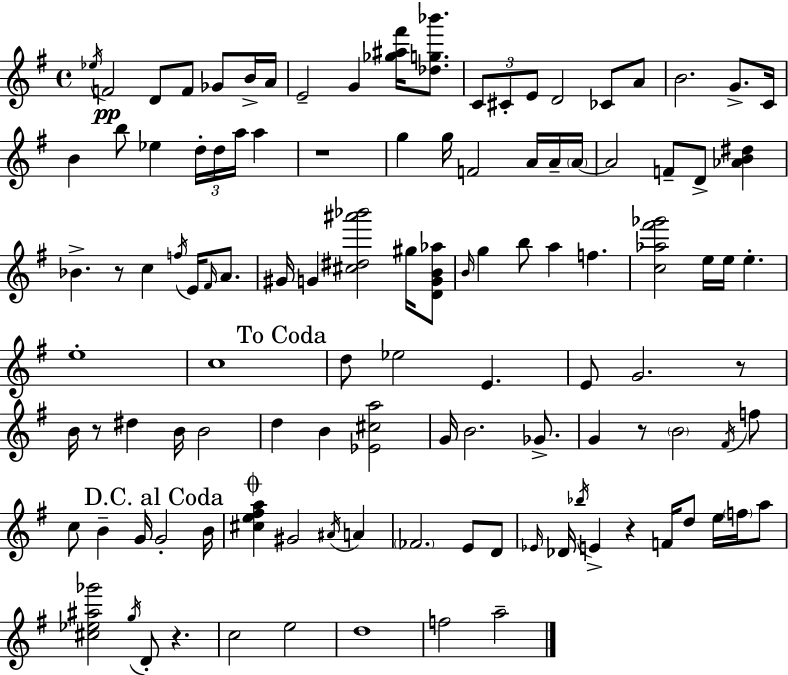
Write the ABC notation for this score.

X:1
T:
M:C
L:1/8
K:Em
{/_e/2} !pp!=F4 D =F _G !accent!B/2 A/2 | !tenuto!E4 G2 [_g^af']/2 [_d=g_b']3/2 | (3C .^C E D4 _C A | B6 !accent!G3/2 C/2 |
B2 b _e2 (3.d/2 d/2 a/2 a2 | z8 | g2 g/2 =F4 A/2 !tenuto!A/2 A/2- | A4 !tenuto!=F !accent!D [_AB^d]2 |
!accent!_B3 z c2 {/=f/2} E/2 {^F/2} A3/2 | ^G/2 =G2 [^c^d^a'_b']4 ^g/2 [=D=G=B_a] | {B/2} g2 b a2 =f3 | [c_af'_g']4 e/2 e/2 .e3 |
.e8 | c8 "^To Coda"| d _e4 =E3 | E G6 z |
B/2 z ^d2 B/2 B4 | d2 B2 [_E^ca]4 | G/2 B6 !accent!_G3/2 | G2 z B4 {/F/2} =f |
c !tenuto!B2 G/2 .G4 B/2 "^D.C. al Coda"| !coda![^cefa]2 ^G4 {/^A/2} =A2 | _F6 E D | {_E/2} _D/2 {/_b/2} !accent!=E2 z2 =F/2 =d =e/2 =f/2 a |
[^c_e^a_g']4 {/=g/2} .D z3 | c4 e4 | d8 | =f4 !tenuto!a4 |]